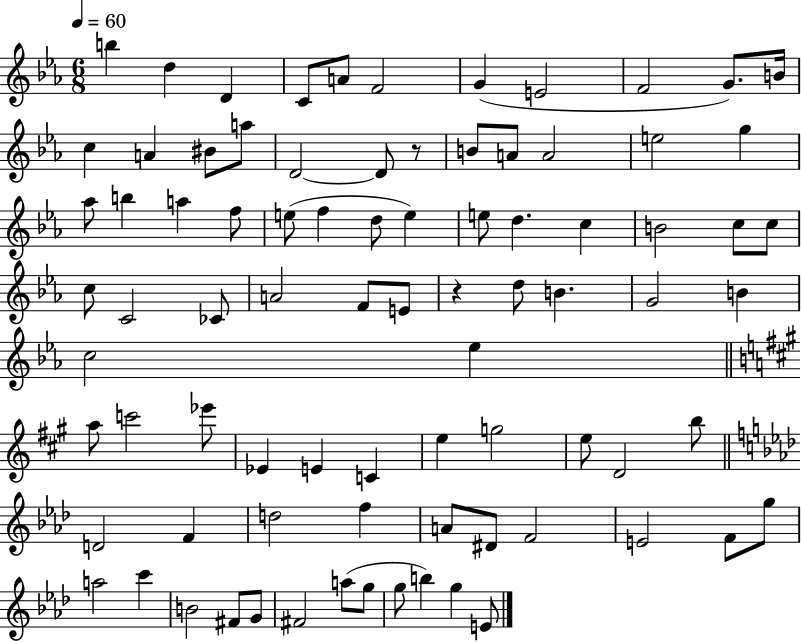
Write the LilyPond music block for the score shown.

{
  \clef treble
  \numericTimeSignature
  \time 6/8
  \key ees \major
  \tempo 4 = 60
  b''4 d''4 d'4 | c'8 a'8 f'2 | g'4( e'2 | f'2 g'8.) b'16 | \break c''4 a'4 bis'8 a''8 | d'2~ d'8 r8 | b'8 a'8 a'2 | e''2 g''4 | \break aes''8 b''4 a''4 f''8 | e''8( f''4 d''8 e''4) | e''8 d''4. c''4 | b'2 c''8 c''8 | \break c''8 c'2 ces'8 | a'2 f'8 e'8 | r4 d''8 b'4. | g'2 b'4 | \break c''2 ees''4 | \bar "||" \break \key a \major a''8 c'''2 ees'''8 | ees'4 e'4 c'4 | e''4 g''2 | e''8 d'2 b''8 | \break \bar "||" \break \key aes \major d'2 f'4 | d''2 f''4 | a'8 dis'8 f'2 | e'2 f'8 g''8 | \break a''2 c'''4 | b'2 fis'8 g'8 | fis'2 a''8( g''8 | g''8 b''4) g''4 e'8 | \break \bar "|."
}